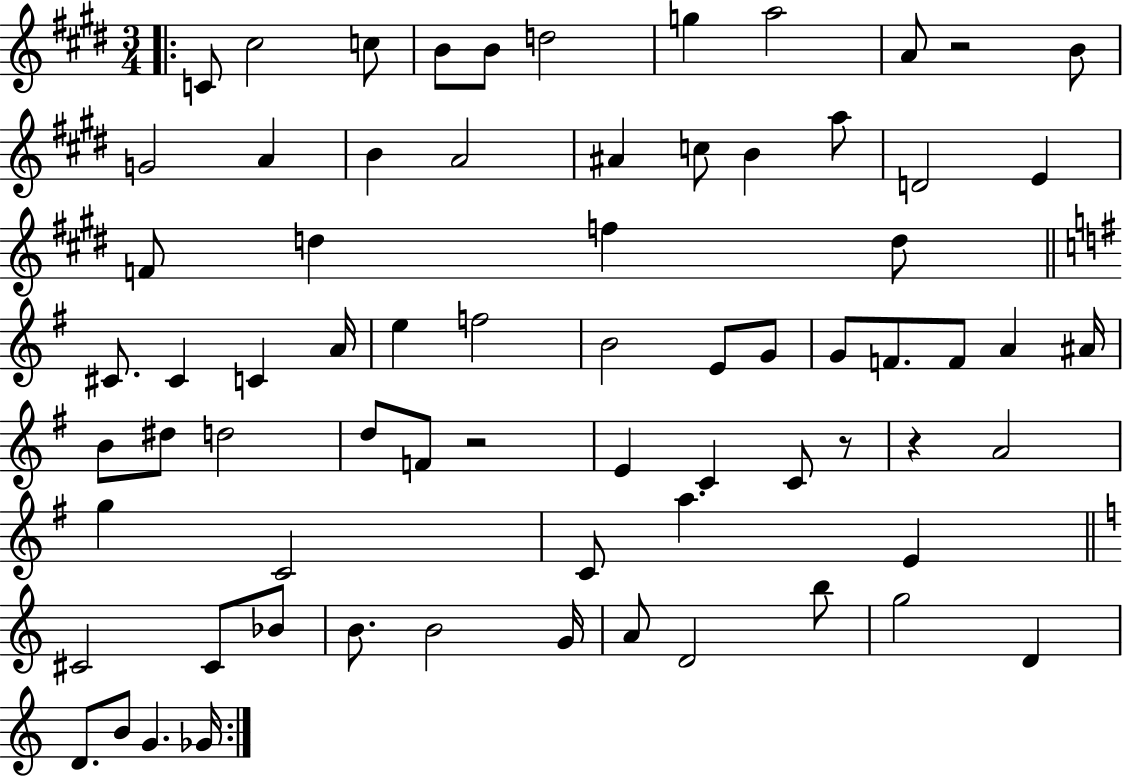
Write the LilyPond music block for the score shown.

{
  \clef treble
  \numericTimeSignature
  \time 3/4
  \key e \major
  \repeat volta 2 { \bar ".|:" c'8 cis''2 c''8 | b'8 b'8 d''2 | g''4 a''2 | a'8 r2 b'8 | \break g'2 a'4 | b'4 a'2 | ais'4 c''8 b'4 a''8 | d'2 e'4 | \break f'8 d''4 f''4 d''8 | \bar "||" \break \key e \minor cis'8. cis'4 c'4 a'16 | e''4 f''2 | b'2 e'8 g'8 | g'8 f'8. f'8 a'4 ais'16 | \break b'8 dis''8 d''2 | d''8 f'8 r2 | e'4 c'4 c'8 r8 | r4 a'2 | \break g''4 c'2 | c'8 a''4. e'4 | \bar "||" \break \key a \minor cis'2 cis'8 bes'8 | b'8. b'2 g'16 | a'8 d'2 b''8 | g''2 d'4 | \break d'8. b'8 g'4. ges'16 | }
}